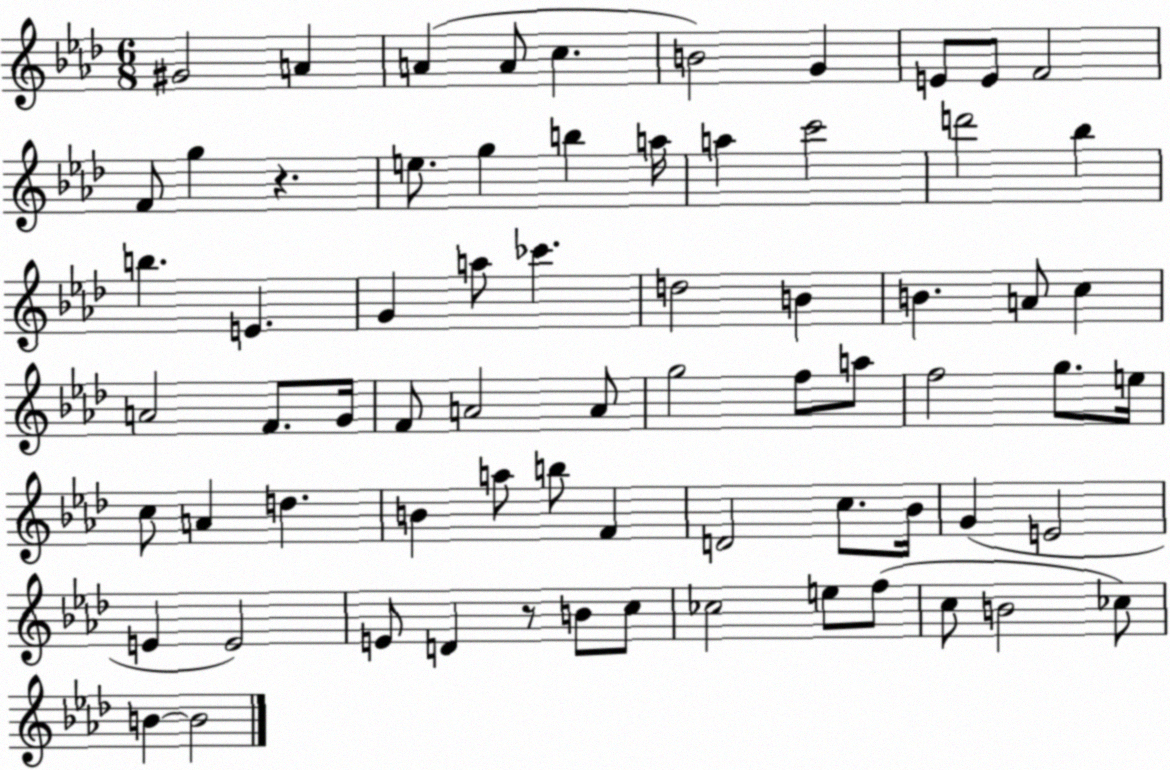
X:1
T:
M:6/8
L:1/8
K:Ab
^G4 =A2 | (=A2 =A c3 | =B4) G2 | =E =E F4 |
F g2 z3 | =e3/2 g2 =b2 =a/2 | =a2 c'4 | =d'4 b2 |
=b3 =E3 | G2 =a _c'3 | =d4 =B2 | =B3 =A c2 |
=A4 F3/2 G/2 | F =A4 =A | g4 f =a | f4 g3/2 =e/2 |
c =A2 =d3 | =B2 =a =b F2 | =D4 c3/2 B/2 | (G2 =E4 |
=E2 =E4) | =E =D2 z =B c | _c4 =e (f | c =B4 _c) |
=B2- =B4 |]